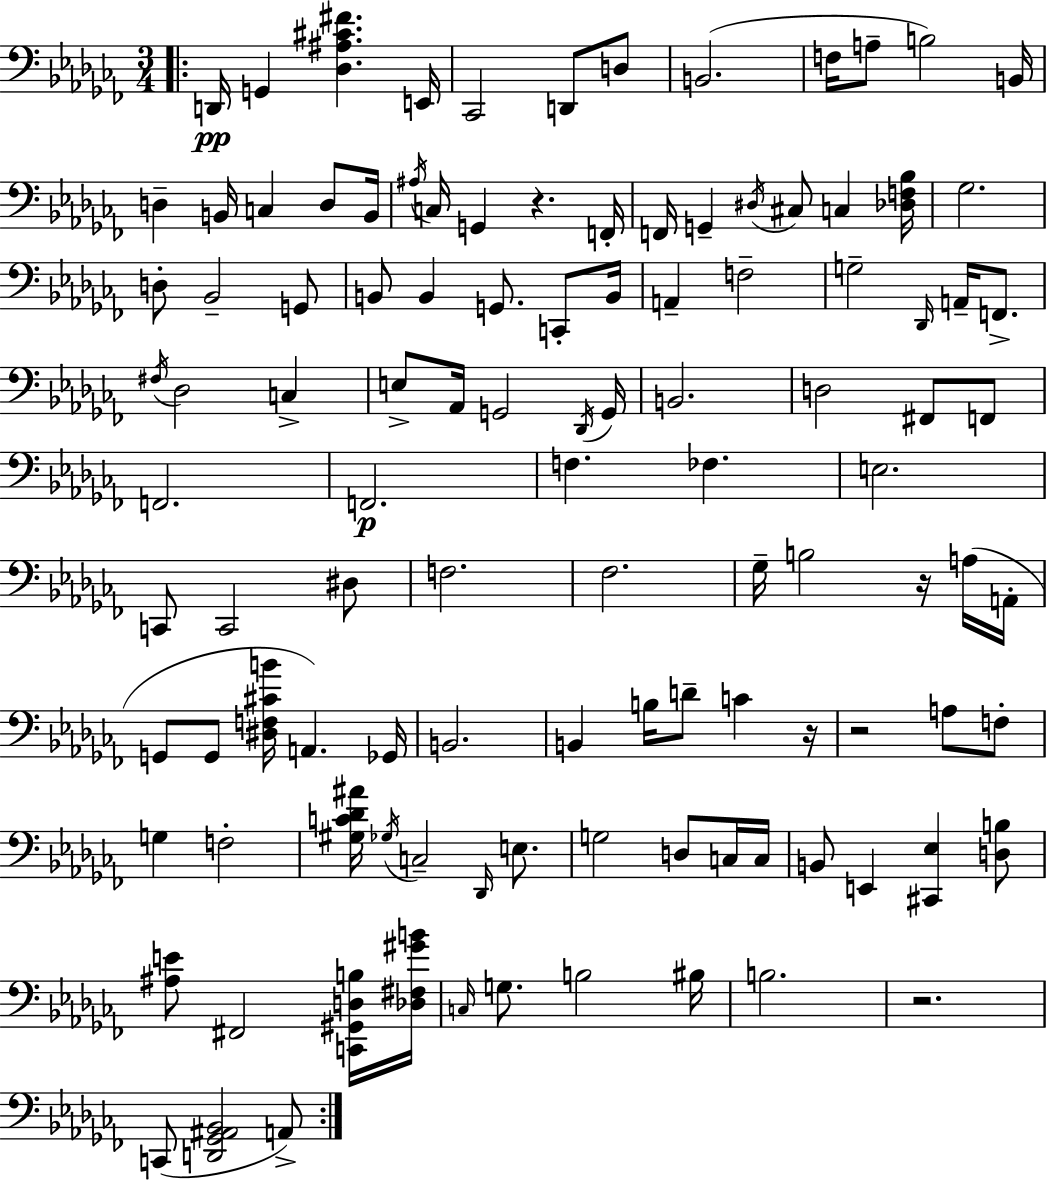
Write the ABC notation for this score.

X:1
T:
M:3/4
L:1/8
K:Abm clef=bass
|: !pp!=D,,/2 =G,,2 [_D,^A,^C^F]3 =E,,/2 | C,,4 =D,, =D, | (=B,,6 | =F,/2 !tenuto!=A, =B,4) =B,,/2 |
!tenuto!=D,2 =B,,/2 =C,2 =D, =B,,/2 | {/^A,/2} =C,/2 =G,,2 z3 .=F,,/2 | =F,,/2 !tenuto!=G,,2 {/^D,/2} ^C, =C,2 [_D,=F,B,]/2 | G,6 |
.=D, !tenuto!B,,4 =G,, | =B,, =B,,2 =G,,3/2 .=C,, =B,,/2 | !tenuto!=A,,2 !tenuto!=F,4 | !tenuto!=G,4 {D,,/2} !tenuto!=A,,/2 !accent!=F,,3/2 |
{/^F,/2} D,4 !accent!=C,2 | !accent!=E, A,,/2 =G,,4 {/D,,/2} =G,,/2 | =B,,6 | =D,4 ^F,, =F,, |
=F,,6 | !p!=F,,6 | =F,3 _F,3 | =E,6 |
=C,, =C,,4 ^D, | =F,6 | F,6 | !tenuto!G,/2 =B,4 z/2 (=A,/2 .=A,,/2 |
=G,, =G,, [^D,=F,^C=B]/2 =A,,3) _G,,/2 | =B,,6 | =B,,2 =B,/2 !tenuto!=D =C2 z/2 | z4 =A, .=F, |
=G,2 .=F,4 | [^G,=CD^A]/2 {/_G,/2} !tenuto!=C,4 {D,,/2} =E,3/2 | =G,4 =D, =C,/2 =C,/2 | =B,, =E,,2 [^C,,_E,]2 [=D,=B,] |
[^A,=E] ^F,,4 [=C,,^G,,=D,=B,]/2 [_D,^F,^G=B]/2 | {=C,/2} =G,3/2 =B,4 ^B,/2 | =B,6 | z6 |
(=C,, [=D,,G,,^A,,B,,]4 !accent!=A,,) :|